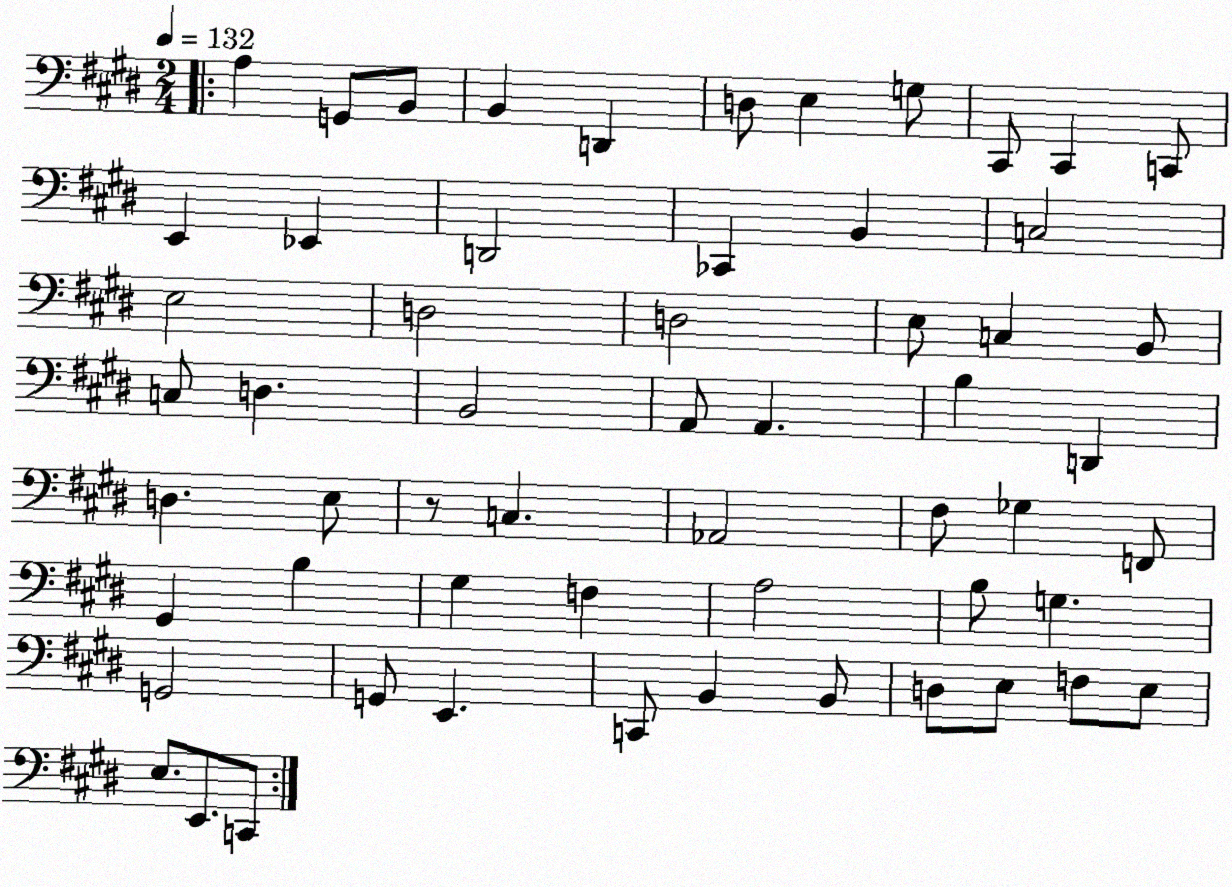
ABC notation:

X:1
T:
M:2/4
L:1/8
Q:1/4=132
K:E clef=bass
|: A,2 =G,, B,, | B,,2 =D,,2 | =D, E,2 =G, | C,, C,,2 =C,, |
E,,2 _E,,2 | =D,,4 | _C,,2 B,,2 | =C,4 |
E,4 | =D,4 | =D,4 | E, =C,2 B,, |
=C, =D,3 | B,,4 | A,, A,,3 | B,2 =D,,2 |
=D,3 E, | z =C,3 | _A,,4 | F, _G,2 =F,, |
G,,2 B,2 | G,2 =F,2 | A,4 | B, =G,3 |
=G,,4 | =G,, E,,3 | =C,, B,,2 B,, | =D, E, =F, E, |
E,3/2 E,,3/2 =C,, :|